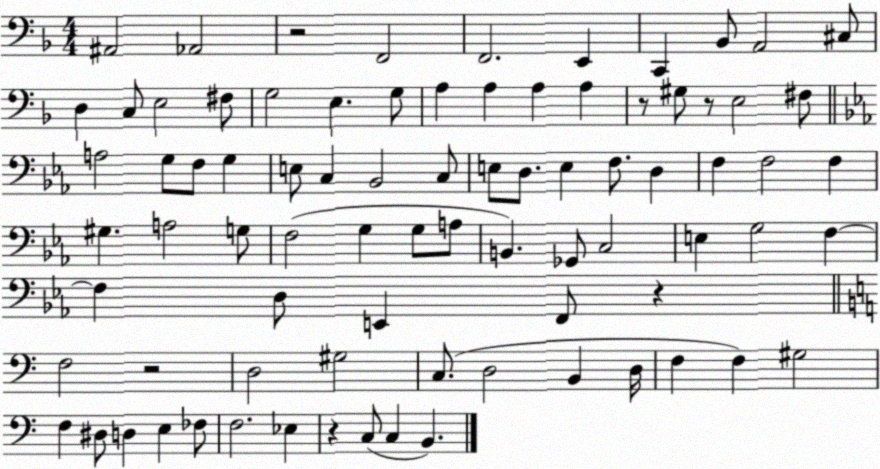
X:1
T:
M:4/4
L:1/8
K:F clef=bass
^A,,4 _A,,4 | z4 F,,4 | F,,6 E,,2 | C,,2 B,, A,,4 ^C, |
D,2 C, E,4 ^F, | G,4 E,3 G, | A,2 A,2 A,2 A,2 | z ^G, z E,4 ^F, ||
K:Eb clef=bass
=A,4 G, F, G,2 | =E, C,2 B,,4 C, | =E, D,3/2 =E,2 F,3/2 D,2 | F,2 F,4 F,2 |
^G,3 =A,4 =G, | (F,4 G,2 G, =A, | =B,,3) _G,, C,4 | =E,2 G,4 F,2- |
F,2 D, =E,,2 F,, z2 ||
K:Am clef=bass
F,4 z4 | D,4 ^G,4 | (C,3/2 D,4 B,,2 D,/2 | F,2 F,2) ^G,4 |
F,2 ^D, =D,2 E,2 _F, | F,6 _E,2 | z2 (C, C,2 B,,3) |]